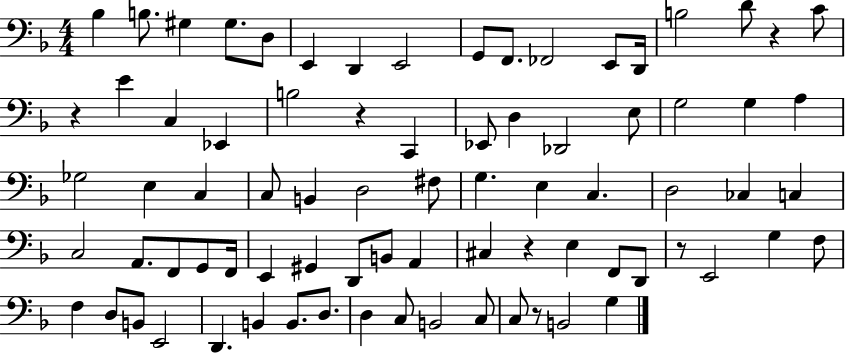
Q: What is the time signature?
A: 4/4